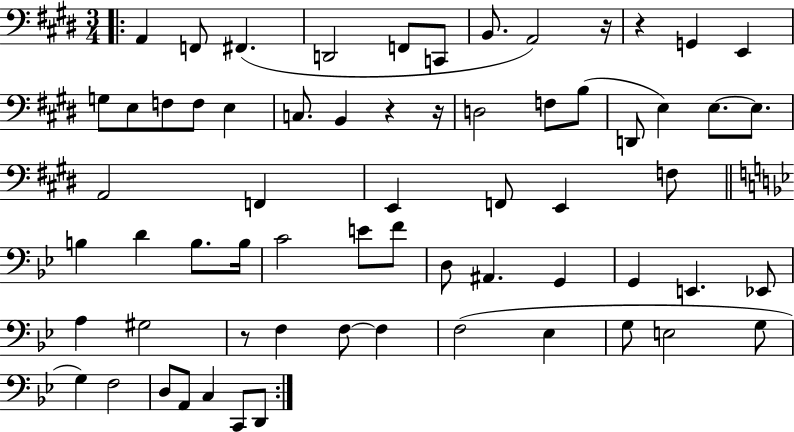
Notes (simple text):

A2/q F2/e F#2/q. D2/h F2/e C2/e B2/e. A2/h R/s R/q G2/q E2/q G3/e E3/e F3/e F3/e E3/q C3/e. B2/q R/q R/s D3/h F3/e B3/e D2/e E3/q E3/e. E3/e. A2/h F2/q E2/q F2/e E2/q F3/e B3/q D4/q B3/e. B3/s C4/h E4/e F4/e D3/e A#2/q. G2/q G2/q E2/q. Eb2/e A3/q G#3/h R/e F3/q F3/e F3/q F3/h Eb3/q G3/e E3/h G3/e G3/q F3/h D3/e A2/e C3/q C2/e D2/e